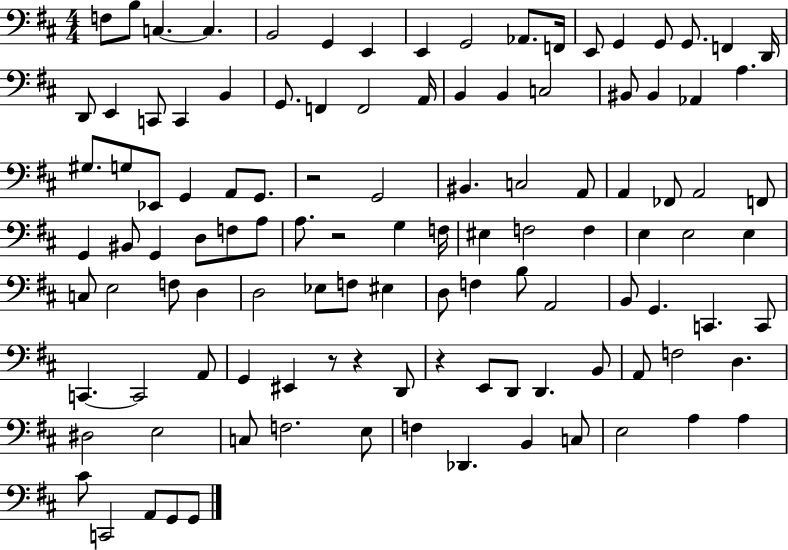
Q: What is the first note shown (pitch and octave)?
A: F3